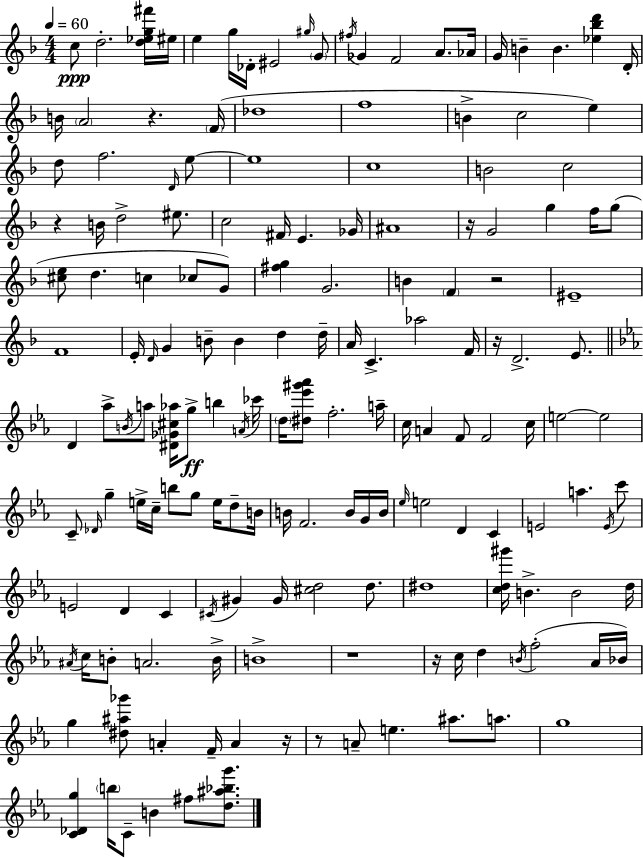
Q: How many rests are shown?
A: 9